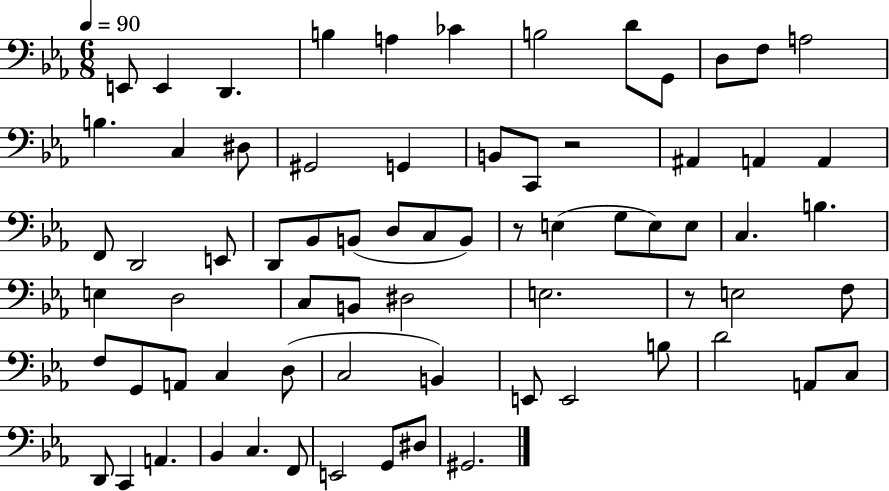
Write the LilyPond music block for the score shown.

{
  \clef bass
  \numericTimeSignature
  \time 6/8
  \key ees \major
  \tempo 4 = 90
  e,8 e,4 d,4. | b4 a4 ces'4 | b2 d'8 g,8 | d8 f8 a2 | \break b4. c4 dis8 | gis,2 g,4 | b,8 c,8 r2 | ais,4 a,4 a,4 | \break f,8 d,2 e,8 | d,8 bes,8 b,8( d8 c8 b,8) | r8 e4( g8 e8) e8 | c4. b4. | \break e4 d2 | c8 b,8 dis2 | e2. | r8 e2 f8 | \break f8 g,8 a,8 c4 d8( | c2 b,4) | e,8 e,2 b8 | d'2 a,8 c8 | \break d,8 c,4 a,4. | bes,4 c4. f,8 | e,2 g,8 dis8 | gis,2. | \break \bar "|."
}